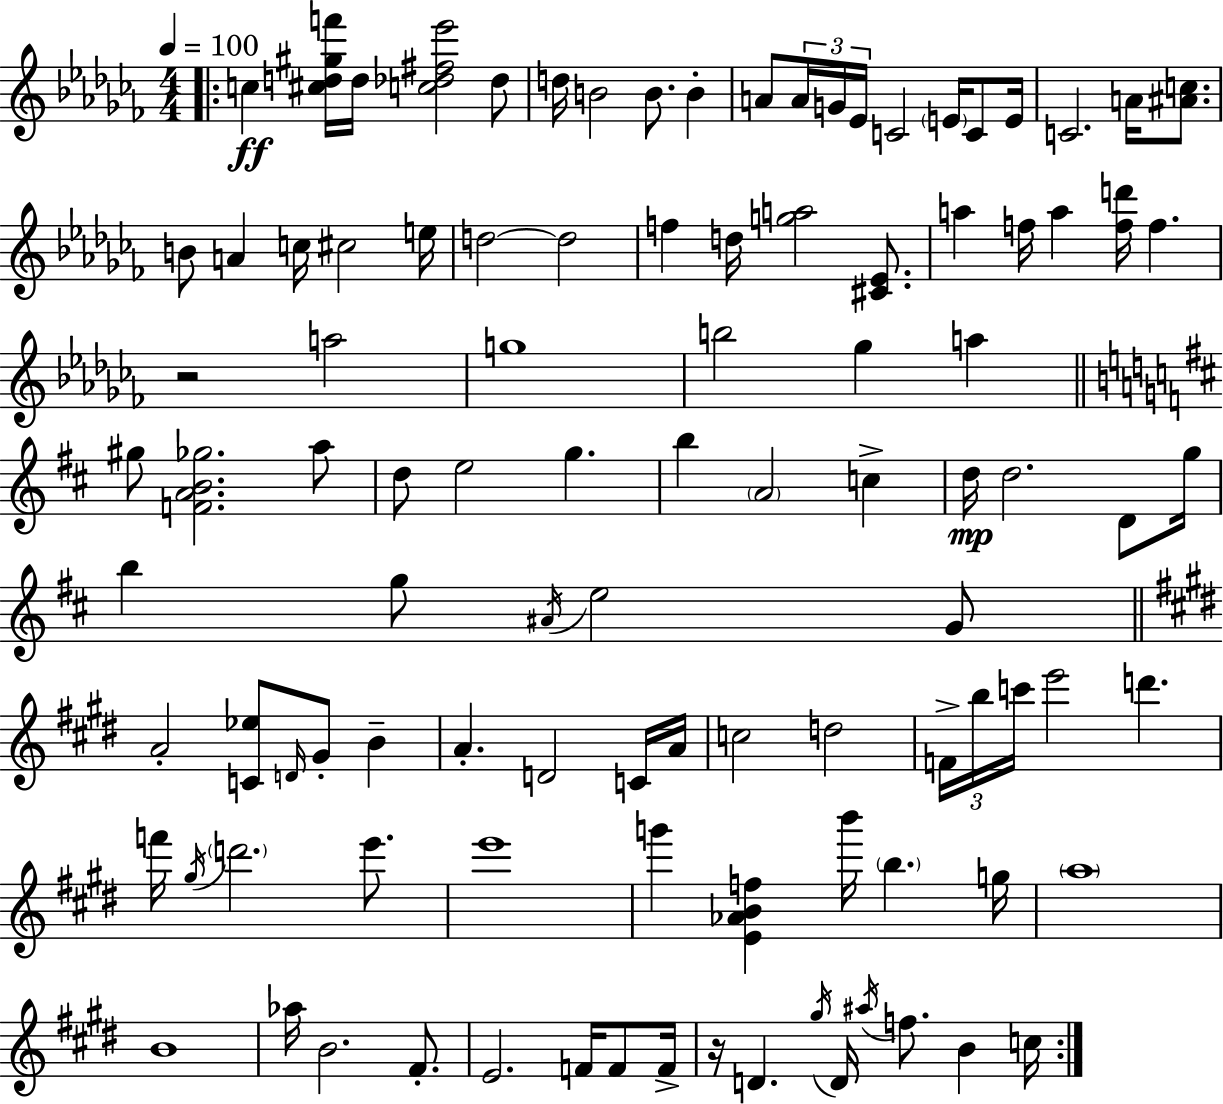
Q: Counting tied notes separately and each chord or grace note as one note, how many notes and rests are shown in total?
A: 103